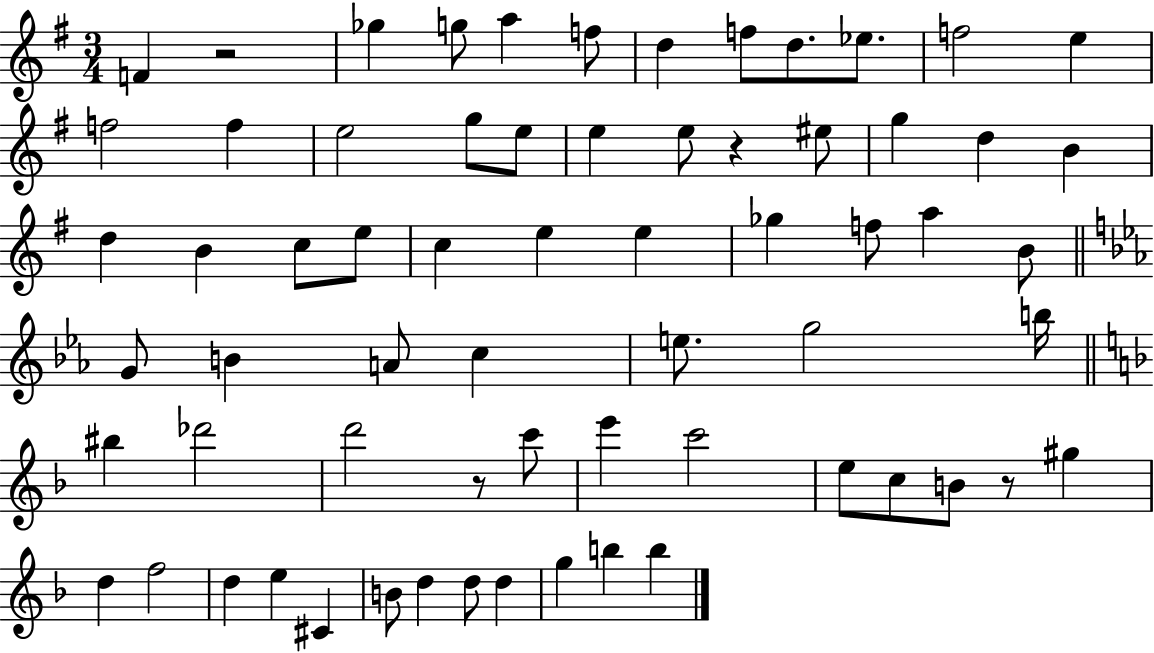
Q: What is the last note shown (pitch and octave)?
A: B5